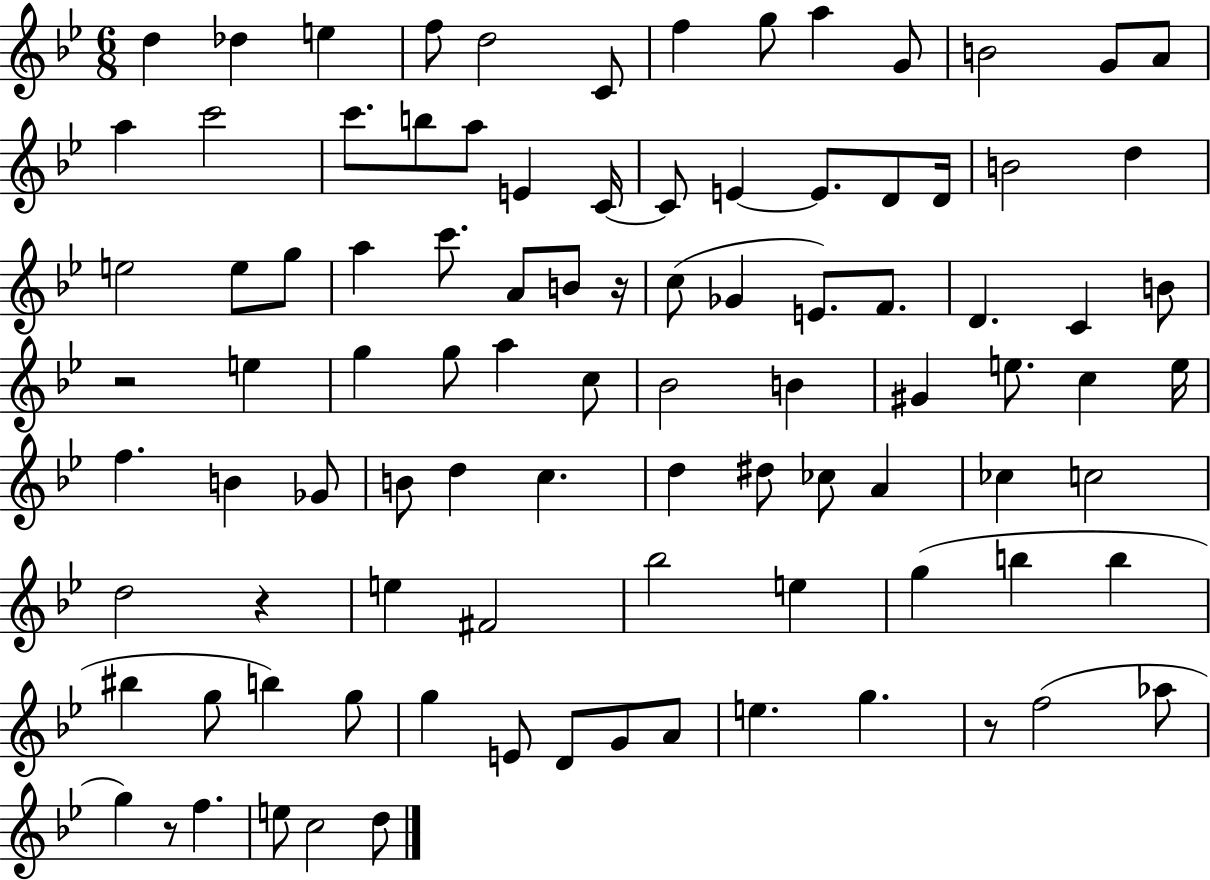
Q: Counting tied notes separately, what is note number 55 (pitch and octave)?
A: Gb4